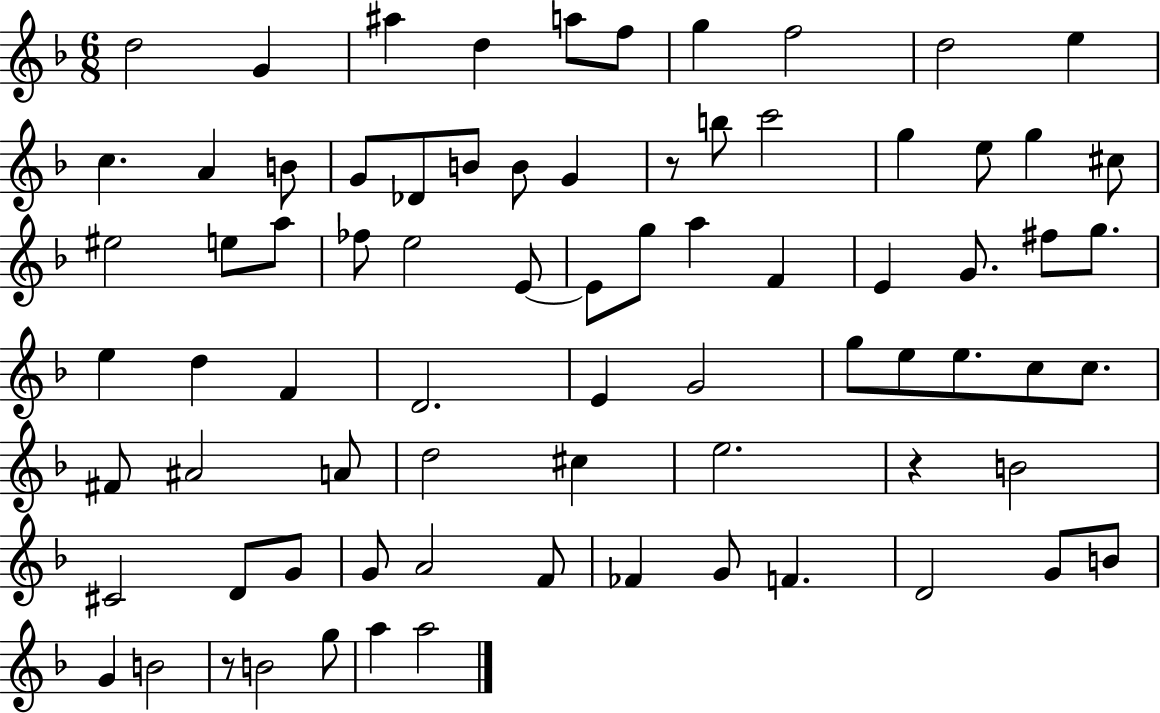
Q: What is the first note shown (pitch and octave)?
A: D5